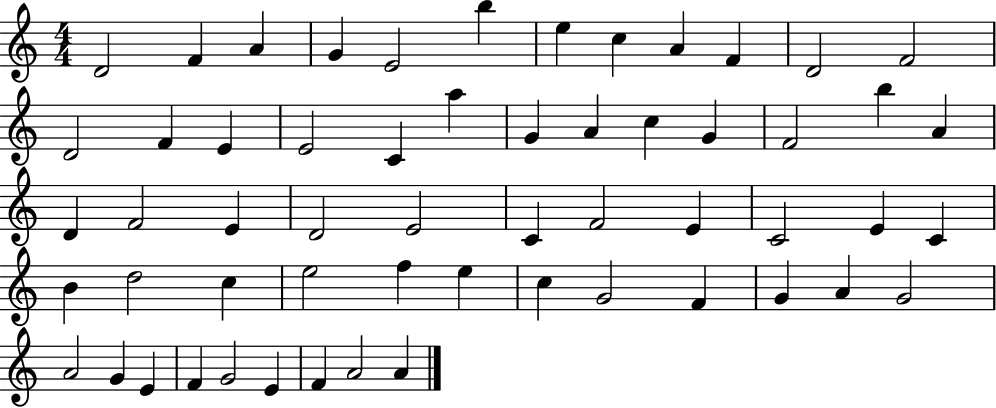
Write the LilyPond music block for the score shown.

{
  \clef treble
  \numericTimeSignature
  \time 4/4
  \key c \major
  d'2 f'4 a'4 | g'4 e'2 b''4 | e''4 c''4 a'4 f'4 | d'2 f'2 | \break d'2 f'4 e'4 | e'2 c'4 a''4 | g'4 a'4 c''4 g'4 | f'2 b''4 a'4 | \break d'4 f'2 e'4 | d'2 e'2 | c'4 f'2 e'4 | c'2 e'4 c'4 | \break b'4 d''2 c''4 | e''2 f''4 e''4 | c''4 g'2 f'4 | g'4 a'4 g'2 | \break a'2 g'4 e'4 | f'4 g'2 e'4 | f'4 a'2 a'4 | \bar "|."
}